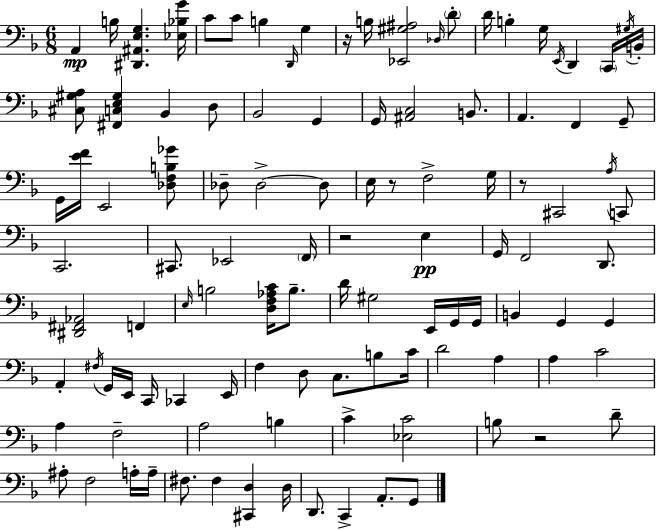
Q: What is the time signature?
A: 6/8